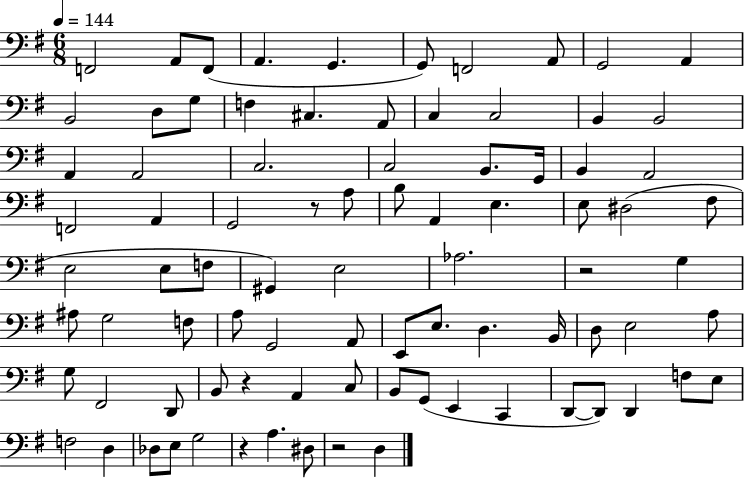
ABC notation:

X:1
T:
M:6/8
L:1/8
Q:1/4=144
K:G clef=bass
=F,,4 A,, (=F,, | A,,3 G,,3 | G,,) =F,,4 A,, | G,,4 A,,2 |
B,,4 D, G, | =F,2 ^C,3 A,, | C,2 C,4 | B,,2 B,,4 |
A,,2 A,,4 | C,6 | C,4 B,,3/2 G,,/2 | B,,2 A,,4 |
=F,,4 A,,2 | G,,4 z A, | B, A,,2 E,3 | E, (^D,4 F, |
E,4 E, =F, | ^G,,2) E,4 | _A,6 | z4 G,2 |
^A, G,4 =F, | A, G,,4 A,, | E,, E,3/2 D,3 B,,/2 | D, E,4 A, |
G, F,,4 D,, | B,, z2 A,,2 C, | B,, (G,, E,,2 C,,2 | D,,- D,,) D,,2 =F, E, |
=F,4 D,2 | _D, E, G,4 | z2 A,3 ^D, | z4 D,2 |]